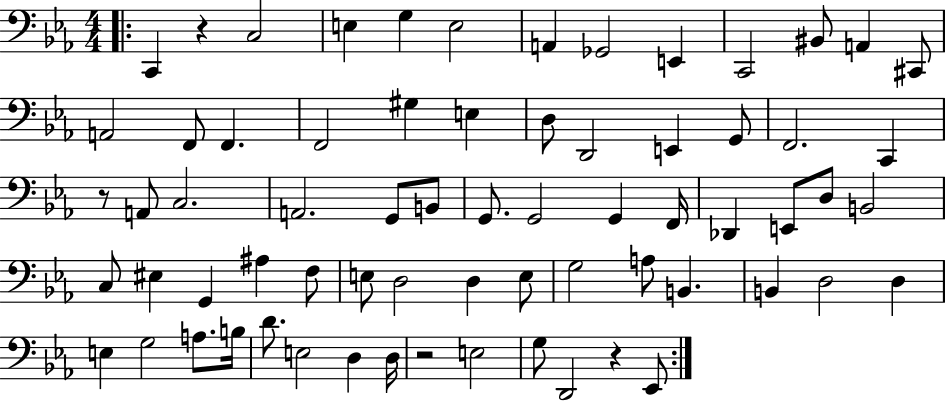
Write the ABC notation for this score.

X:1
T:
M:4/4
L:1/8
K:Eb clef=bass
|: C,,2 z2 C,4 | =E,2 G,2 =E,4 | =A,,2 _G,,4 =E,,2 | C,,4 ^B,, =A,,2 ^C,, |
=A,,4 F,, F,,3 | F,,4 ^G,2 =E,2 | D, D,,4 =E,,2 G,, | F,,6 C,,2 |
z =A,, C,6 | =A,,6 G,, =B,, | G,,3/2 G,,4 G,,2 F,,/2 | _D,,2 =E,, =D, =B,,4 |
C, ^E,2 G,,2 ^A,2 F, | =E, D,4 D,2 =E, | G,4 =A, =B,,3 | =B,,2 D,4 D,2 |
=E,2 G,4 =A,3/2 =B,/2 | D3/2 =E,4 D,2 D,/2 | z4 =E,4 | G, D,,4 z2 E,, :|